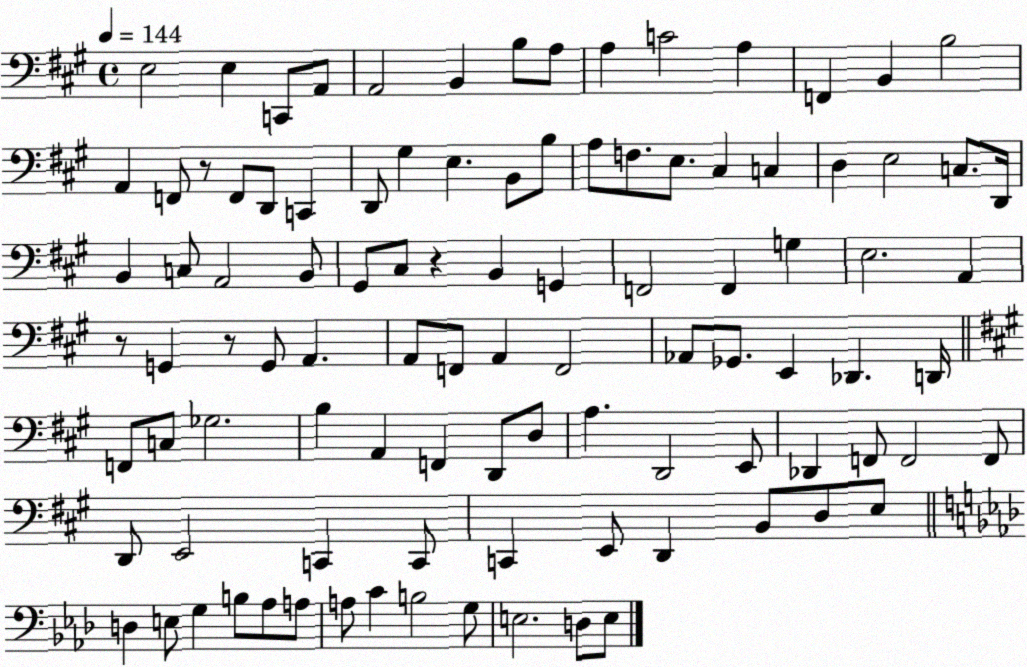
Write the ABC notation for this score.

X:1
T:
M:C
L:1/8
Q:1/4=144
K:A clef=bass
E,4 E,2 =C,, A,, | A,,4 B,,2 B, A, | A,2 =C4 A,2 | =F,,2 B,,2 B,4 |
A,,2 =F,, z =F,, D,, =C,,2 | D,, G,2 E,3 B,, B, | A, =F,3/2 E,3/2 C,2 =C,2 | D,2 E,4 =C,3/2 D,,/2 |
B,,2 =C, A,,4 B,, | G,, C, z2 B,,2 =G,,2 | =F,,4 =F,,2 =G,2 | E,6 A,,2 |
z =G,,2 z =G,, A,,3 | A,, =F,, A,,2 =F,,4 | _A,, _G,,3/2 E,,2 _D,,3 =D,,/2 ||
K:A clef=bass
=F,, =C, _G,6 | B,2 A,,2 =F,,2 D,, D, | A,3 D,,4 E,, | _D,,2 =F,, =F,,4 =F,, |
D,, E,,4 =C,,2 =C,, | =C,,2 E,, D,,2 B,, D, E, ||
K:Fm clef=bass
=D,2 =E, G,2 =B, A, =A, | =A, C2 =B,4 G, | =E,6 =D, =E, |]